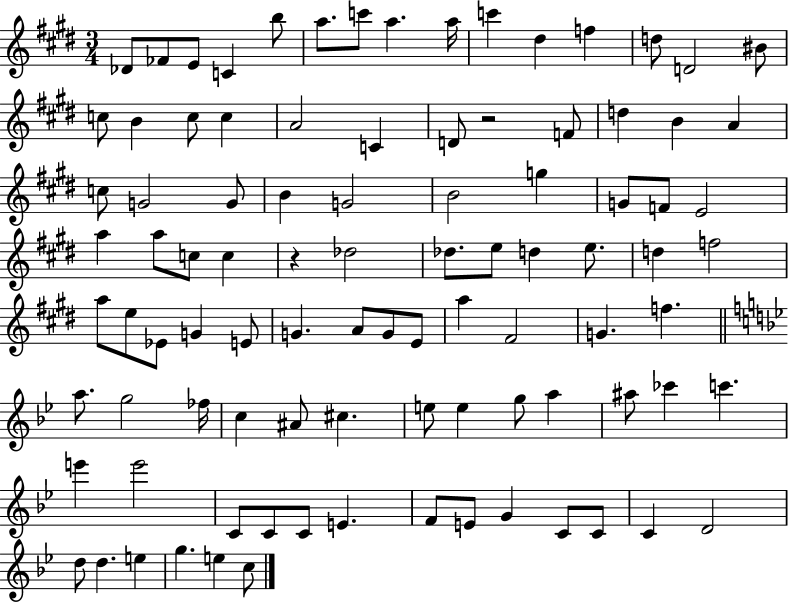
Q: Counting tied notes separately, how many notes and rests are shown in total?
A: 94